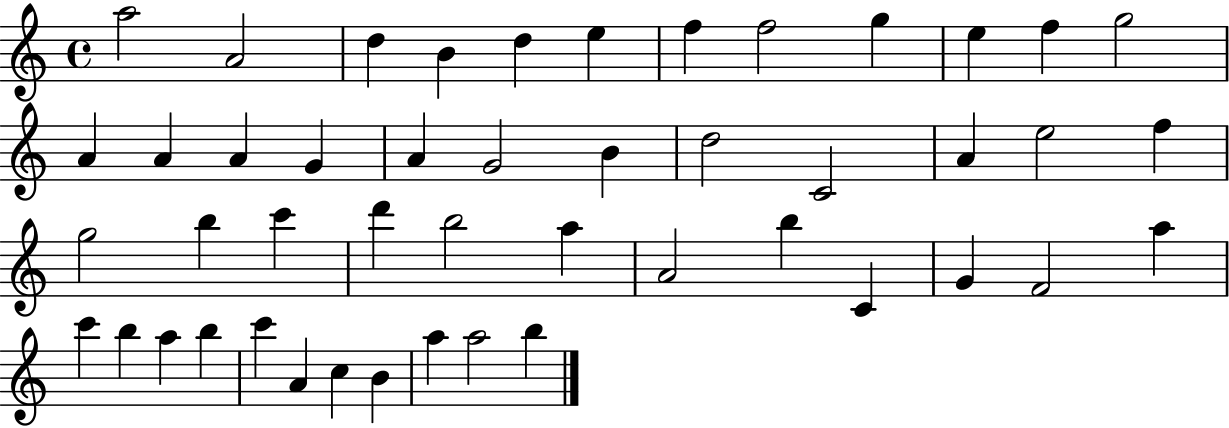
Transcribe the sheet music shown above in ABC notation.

X:1
T:
M:C
L:1/8
K:C
a4 A4 | d2 B2 d2 e2 | f2 f4 g2 | e2 f2 g4 |
A2 A2 A2 G2 | A2 G4 B2 | d4 C4 | A2 e4 f2 |
g4 b2 c'2 | d'2 b4 a2 | A4 b2 C2 | G2 F4 a2 |
c'2 b2 a2 b2 | c'2 A2 c2 B2 | a2 a4 b2 |]